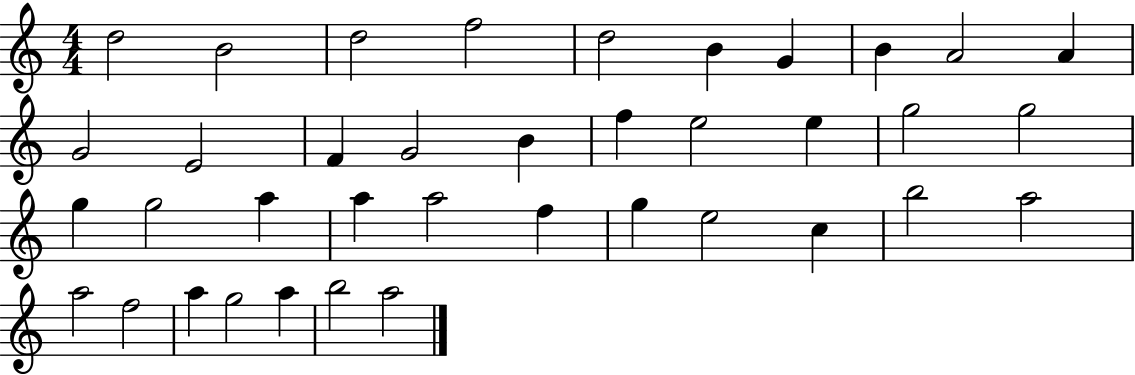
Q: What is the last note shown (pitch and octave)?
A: A5